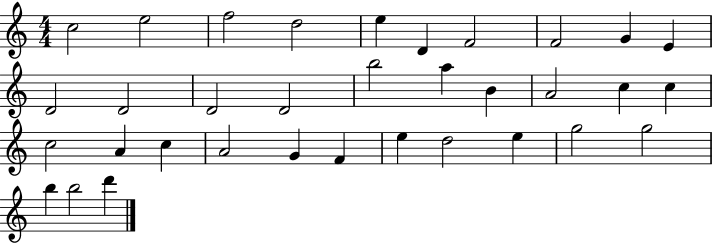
{
  \clef treble
  \numericTimeSignature
  \time 4/4
  \key c \major
  c''2 e''2 | f''2 d''2 | e''4 d'4 f'2 | f'2 g'4 e'4 | \break d'2 d'2 | d'2 d'2 | b''2 a''4 b'4 | a'2 c''4 c''4 | \break c''2 a'4 c''4 | a'2 g'4 f'4 | e''4 d''2 e''4 | g''2 g''2 | \break b''4 b''2 d'''4 | \bar "|."
}